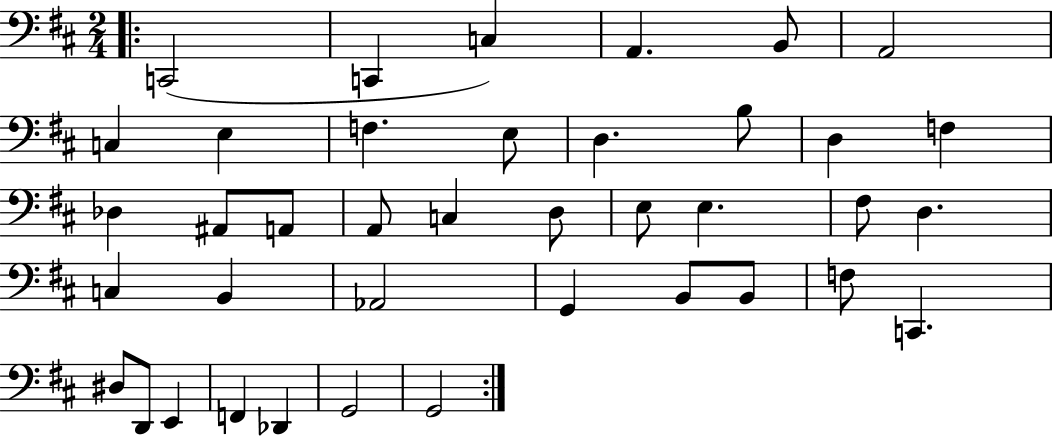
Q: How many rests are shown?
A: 0